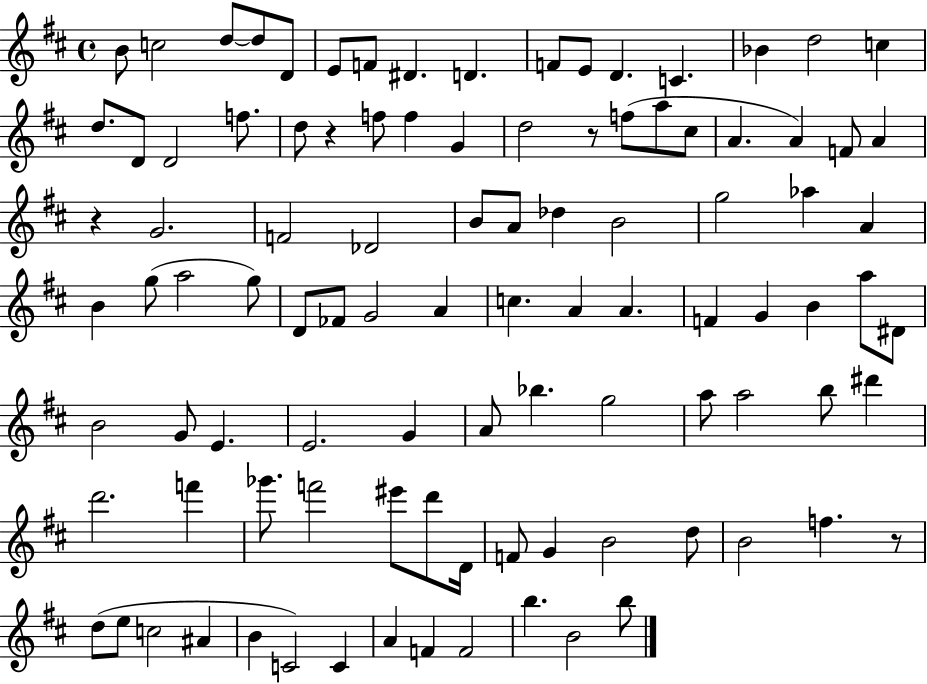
B4/e C5/h D5/e D5/e D4/e E4/e F4/e D#4/q. D4/q. F4/e E4/e D4/q. C4/q. Bb4/q D5/h C5/q D5/e. D4/e D4/h F5/e. D5/e R/q F5/e F5/q G4/q D5/h R/e F5/e A5/e C#5/e A4/q. A4/q F4/e A4/q R/q G4/h. F4/h Db4/h B4/e A4/e Db5/q B4/h G5/h Ab5/q A4/q B4/q G5/e A5/h G5/e D4/e Fb4/e G4/h A4/q C5/q. A4/q A4/q. F4/q G4/q B4/q A5/e D#4/e B4/h G4/e E4/q. E4/h. G4/q A4/e Bb5/q. G5/h A5/e A5/h B5/e D#6/q D6/h. F6/q Gb6/e. F6/h E#6/e D6/e D4/s F4/e G4/q B4/h D5/e B4/h F5/q. R/e D5/e E5/e C5/h A#4/q B4/q C4/h C4/q A4/q F4/q F4/h B5/q. B4/h B5/e